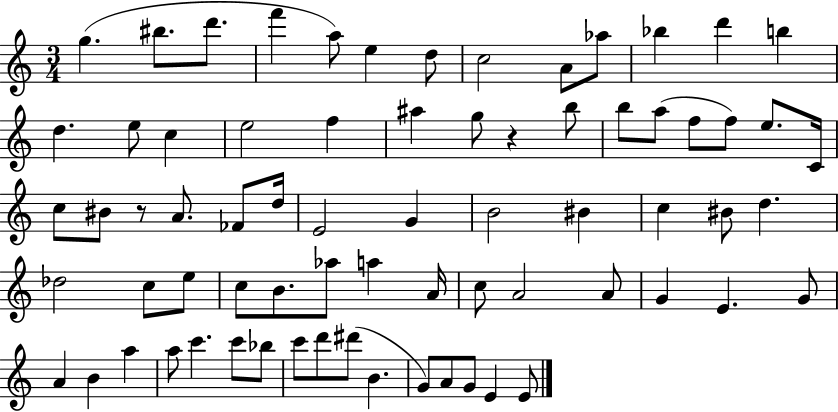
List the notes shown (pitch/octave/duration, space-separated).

G5/q. B#5/e. D6/e. F6/q A5/e E5/q D5/e C5/h A4/e Ab5/e Bb5/q D6/q B5/q D5/q. E5/e C5/q E5/h F5/q A#5/q G5/e R/q B5/e B5/e A5/e F5/e F5/e E5/e. C4/s C5/e B#4/e R/e A4/e. Fb4/e D5/s E4/h G4/q B4/h B#4/q C5/q B#4/e D5/q. Db5/h C5/e E5/e C5/e B4/e. Ab5/e A5/q A4/s C5/e A4/h A4/e G4/q E4/q. G4/e A4/q B4/q A5/q A5/e C6/q. C6/e Bb5/e C6/e D6/e D#6/e B4/q. G4/e A4/e G4/e E4/q E4/e